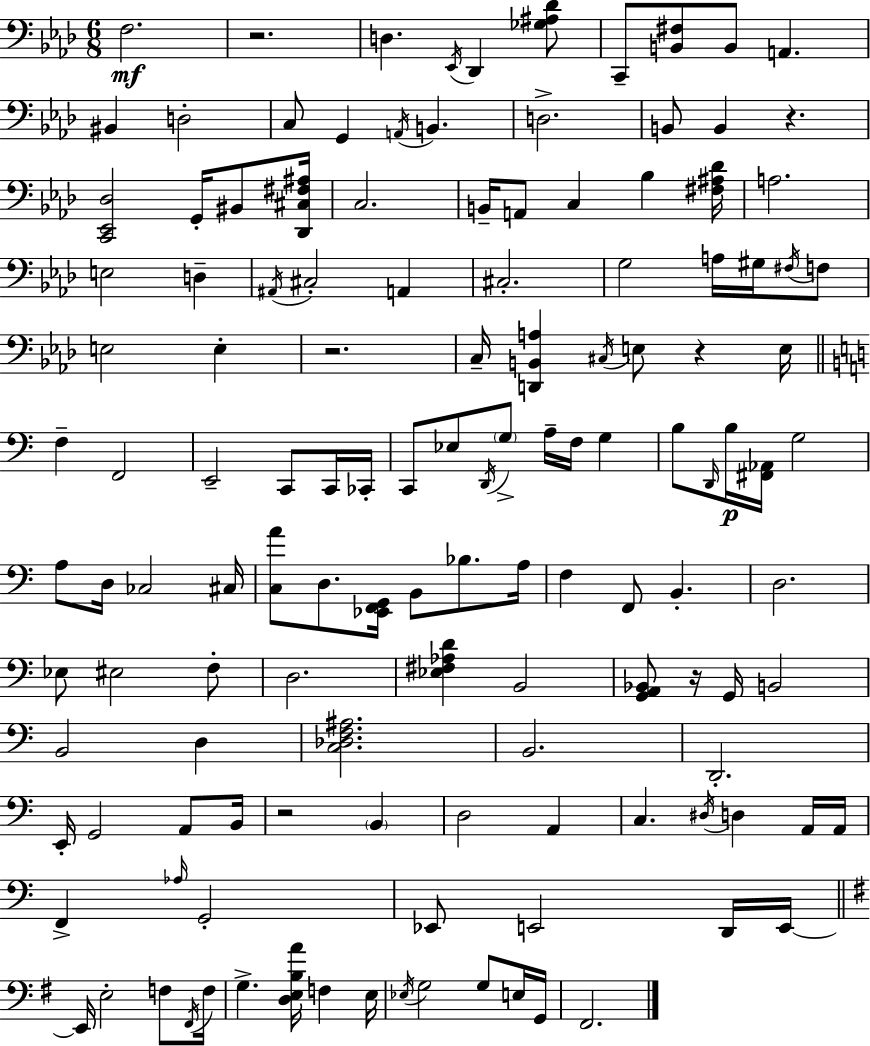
F3/h. R/h. D3/q. {Eb2/s} Db2/q [Gb3,A#3,Db4]/e C2/e [B2,F#3]/e B2/e A2/q. B#2/q D3/h C3/e G2/q {A2/s} B2/q. D3/h. B2/e B2/q R/q. [C2,Eb2,Db3]/h G2/s B#2/e [Db2,C#3,F#3,A#3]/s C3/h. B2/s A2/e C3/q Bb3/q [F#3,A#3,Db4]/s A3/h. E3/h D3/q {A#2/s} C#3/h A2/q C#3/h. G3/h A3/s G#3/s {F#3/s} F3/e E3/h E3/q R/h. C3/s [D2,B2,A3]/q {C#3/s} E3/e R/q E3/s F3/q F2/h E2/h C2/e C2/s Cb2/s C2/e Eb3/e {D2/s} G3/e A3/s F3/s G3/q B3/e {D2/s} B3/s [F#2,Ab2]/s G3/h A3/e D3/s Cb3/h C#3/s [C3,A4]/e D3/e. [Eb2,F2,G2]/s B2/e Bb3/e. A3/s F3/q F2/e B2/q. D3/h. Eb3/e E#3/h F3/e D3/h. [Eb3,F#3,Ab3,D4]/q B2/h [G2,A2,Bb2]/e R/s G2/s B2/h B2/h D3/q [C3,Db3,F3,A#3]/h. B2/h. D2/h. E2/s G2/h A2/e B2/s R/h B2/q D3/h A2/q C3/q. {D#3/s} D3/q A2/s A2/s F2/q {Ab3/s} G2/h Eb2/e E2/h D2/s E2/s E2/s E3/h F3/e {F#2/s} F3/s G3/q. [D3,E3,B3,A4]/s F3/q E3/s {Eb3/s} G3/h G3/e E3/s G2/s F#2/h.